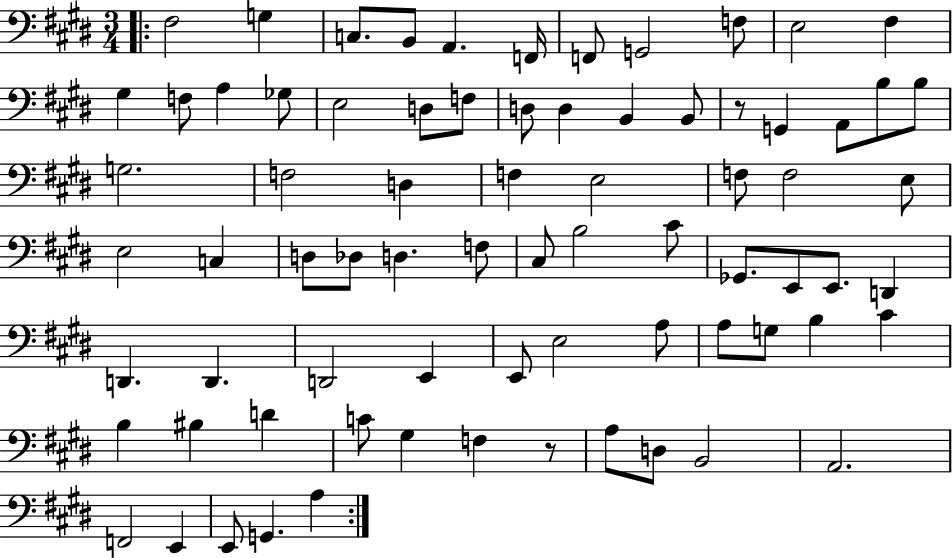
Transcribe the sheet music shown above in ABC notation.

X:1
T:
M:3/4
L:1/8
K:E clef=bass
|: F,4 =G,2 | =C,3/2 B,, A,,3 =F,,/2 | =F,, =G,,4 =F, | E,4 F,2 |
G,2 =F, A,2 _G, | E,4 =D, =F, | =D, =D,2 B,,2 B,, | z =G,,2 A,, B, B, |
=G,6 | =F,4 =D,2 | =F,2 E,4 | =F, =F,4 E, |
E,4 =C,2 | =D, _D, =D,3 =F, | C, B,4 C | _G,,3/2 E,, E,,3/2 =D,,2 |
=D,,3 =D,,3 | =D,,4 E,,2 | E,, E,4 A, | A, =G, B,2 C2 |
B,2 ^B,2 =D2 | =C G,2 =F,2 z | A, =D, B,,4 | A,,6 |
=F,,4 E,,2 | E,, =G,,3 A,2 :|